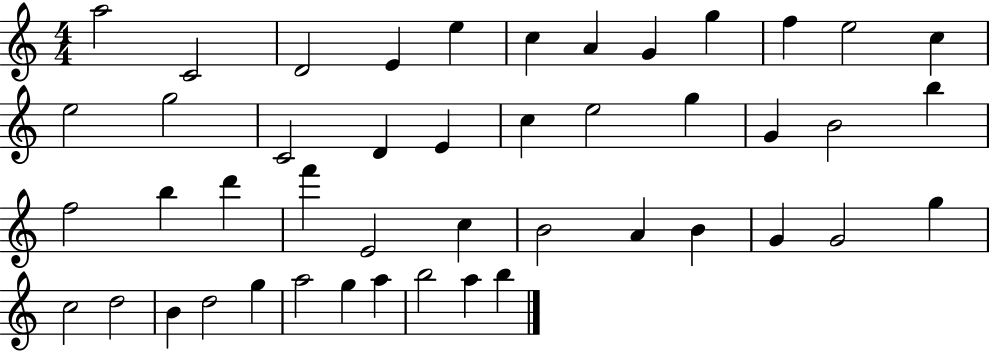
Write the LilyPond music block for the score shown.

{
  \clef treble
  \numericTimeSignature
  \time 4/4
  \key c \major
  a''2 c'2 | d'2 e'4 e''4 | c''4 a'4 g'4 g''4 | f''4 e''2 c''4 | \break e''2 g''2 | c'2 d'4 e'4 | c''4 e''2 g''4 | g'4 b'2 b''4 | \break f''2 b''4 d'''4 | f'''4 e'2 c''4 | b'2 a'4 b'4 | g'4 g'2 g''4 | \break c''2 d''2 | b'4 d''2 g''4 | a''2 g''4 a''4 | b''2 a''4 b''4 | \break \bar "|."
}